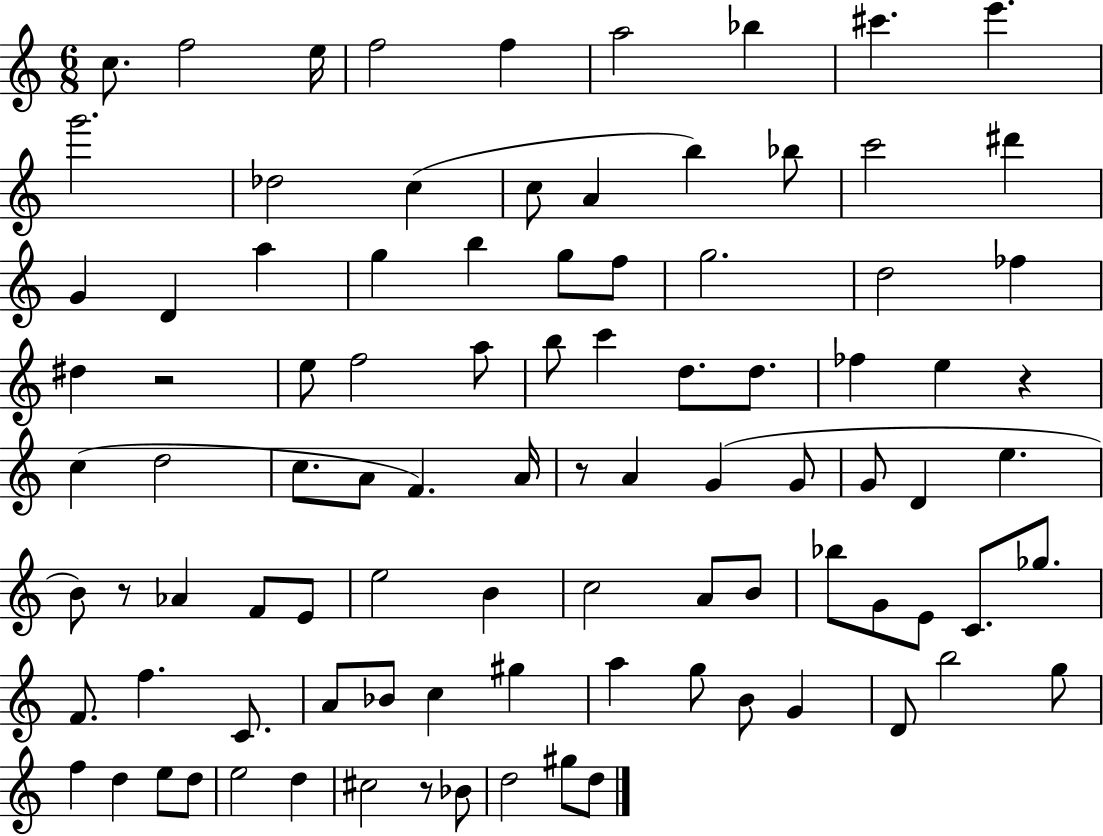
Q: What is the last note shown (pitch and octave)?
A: D5